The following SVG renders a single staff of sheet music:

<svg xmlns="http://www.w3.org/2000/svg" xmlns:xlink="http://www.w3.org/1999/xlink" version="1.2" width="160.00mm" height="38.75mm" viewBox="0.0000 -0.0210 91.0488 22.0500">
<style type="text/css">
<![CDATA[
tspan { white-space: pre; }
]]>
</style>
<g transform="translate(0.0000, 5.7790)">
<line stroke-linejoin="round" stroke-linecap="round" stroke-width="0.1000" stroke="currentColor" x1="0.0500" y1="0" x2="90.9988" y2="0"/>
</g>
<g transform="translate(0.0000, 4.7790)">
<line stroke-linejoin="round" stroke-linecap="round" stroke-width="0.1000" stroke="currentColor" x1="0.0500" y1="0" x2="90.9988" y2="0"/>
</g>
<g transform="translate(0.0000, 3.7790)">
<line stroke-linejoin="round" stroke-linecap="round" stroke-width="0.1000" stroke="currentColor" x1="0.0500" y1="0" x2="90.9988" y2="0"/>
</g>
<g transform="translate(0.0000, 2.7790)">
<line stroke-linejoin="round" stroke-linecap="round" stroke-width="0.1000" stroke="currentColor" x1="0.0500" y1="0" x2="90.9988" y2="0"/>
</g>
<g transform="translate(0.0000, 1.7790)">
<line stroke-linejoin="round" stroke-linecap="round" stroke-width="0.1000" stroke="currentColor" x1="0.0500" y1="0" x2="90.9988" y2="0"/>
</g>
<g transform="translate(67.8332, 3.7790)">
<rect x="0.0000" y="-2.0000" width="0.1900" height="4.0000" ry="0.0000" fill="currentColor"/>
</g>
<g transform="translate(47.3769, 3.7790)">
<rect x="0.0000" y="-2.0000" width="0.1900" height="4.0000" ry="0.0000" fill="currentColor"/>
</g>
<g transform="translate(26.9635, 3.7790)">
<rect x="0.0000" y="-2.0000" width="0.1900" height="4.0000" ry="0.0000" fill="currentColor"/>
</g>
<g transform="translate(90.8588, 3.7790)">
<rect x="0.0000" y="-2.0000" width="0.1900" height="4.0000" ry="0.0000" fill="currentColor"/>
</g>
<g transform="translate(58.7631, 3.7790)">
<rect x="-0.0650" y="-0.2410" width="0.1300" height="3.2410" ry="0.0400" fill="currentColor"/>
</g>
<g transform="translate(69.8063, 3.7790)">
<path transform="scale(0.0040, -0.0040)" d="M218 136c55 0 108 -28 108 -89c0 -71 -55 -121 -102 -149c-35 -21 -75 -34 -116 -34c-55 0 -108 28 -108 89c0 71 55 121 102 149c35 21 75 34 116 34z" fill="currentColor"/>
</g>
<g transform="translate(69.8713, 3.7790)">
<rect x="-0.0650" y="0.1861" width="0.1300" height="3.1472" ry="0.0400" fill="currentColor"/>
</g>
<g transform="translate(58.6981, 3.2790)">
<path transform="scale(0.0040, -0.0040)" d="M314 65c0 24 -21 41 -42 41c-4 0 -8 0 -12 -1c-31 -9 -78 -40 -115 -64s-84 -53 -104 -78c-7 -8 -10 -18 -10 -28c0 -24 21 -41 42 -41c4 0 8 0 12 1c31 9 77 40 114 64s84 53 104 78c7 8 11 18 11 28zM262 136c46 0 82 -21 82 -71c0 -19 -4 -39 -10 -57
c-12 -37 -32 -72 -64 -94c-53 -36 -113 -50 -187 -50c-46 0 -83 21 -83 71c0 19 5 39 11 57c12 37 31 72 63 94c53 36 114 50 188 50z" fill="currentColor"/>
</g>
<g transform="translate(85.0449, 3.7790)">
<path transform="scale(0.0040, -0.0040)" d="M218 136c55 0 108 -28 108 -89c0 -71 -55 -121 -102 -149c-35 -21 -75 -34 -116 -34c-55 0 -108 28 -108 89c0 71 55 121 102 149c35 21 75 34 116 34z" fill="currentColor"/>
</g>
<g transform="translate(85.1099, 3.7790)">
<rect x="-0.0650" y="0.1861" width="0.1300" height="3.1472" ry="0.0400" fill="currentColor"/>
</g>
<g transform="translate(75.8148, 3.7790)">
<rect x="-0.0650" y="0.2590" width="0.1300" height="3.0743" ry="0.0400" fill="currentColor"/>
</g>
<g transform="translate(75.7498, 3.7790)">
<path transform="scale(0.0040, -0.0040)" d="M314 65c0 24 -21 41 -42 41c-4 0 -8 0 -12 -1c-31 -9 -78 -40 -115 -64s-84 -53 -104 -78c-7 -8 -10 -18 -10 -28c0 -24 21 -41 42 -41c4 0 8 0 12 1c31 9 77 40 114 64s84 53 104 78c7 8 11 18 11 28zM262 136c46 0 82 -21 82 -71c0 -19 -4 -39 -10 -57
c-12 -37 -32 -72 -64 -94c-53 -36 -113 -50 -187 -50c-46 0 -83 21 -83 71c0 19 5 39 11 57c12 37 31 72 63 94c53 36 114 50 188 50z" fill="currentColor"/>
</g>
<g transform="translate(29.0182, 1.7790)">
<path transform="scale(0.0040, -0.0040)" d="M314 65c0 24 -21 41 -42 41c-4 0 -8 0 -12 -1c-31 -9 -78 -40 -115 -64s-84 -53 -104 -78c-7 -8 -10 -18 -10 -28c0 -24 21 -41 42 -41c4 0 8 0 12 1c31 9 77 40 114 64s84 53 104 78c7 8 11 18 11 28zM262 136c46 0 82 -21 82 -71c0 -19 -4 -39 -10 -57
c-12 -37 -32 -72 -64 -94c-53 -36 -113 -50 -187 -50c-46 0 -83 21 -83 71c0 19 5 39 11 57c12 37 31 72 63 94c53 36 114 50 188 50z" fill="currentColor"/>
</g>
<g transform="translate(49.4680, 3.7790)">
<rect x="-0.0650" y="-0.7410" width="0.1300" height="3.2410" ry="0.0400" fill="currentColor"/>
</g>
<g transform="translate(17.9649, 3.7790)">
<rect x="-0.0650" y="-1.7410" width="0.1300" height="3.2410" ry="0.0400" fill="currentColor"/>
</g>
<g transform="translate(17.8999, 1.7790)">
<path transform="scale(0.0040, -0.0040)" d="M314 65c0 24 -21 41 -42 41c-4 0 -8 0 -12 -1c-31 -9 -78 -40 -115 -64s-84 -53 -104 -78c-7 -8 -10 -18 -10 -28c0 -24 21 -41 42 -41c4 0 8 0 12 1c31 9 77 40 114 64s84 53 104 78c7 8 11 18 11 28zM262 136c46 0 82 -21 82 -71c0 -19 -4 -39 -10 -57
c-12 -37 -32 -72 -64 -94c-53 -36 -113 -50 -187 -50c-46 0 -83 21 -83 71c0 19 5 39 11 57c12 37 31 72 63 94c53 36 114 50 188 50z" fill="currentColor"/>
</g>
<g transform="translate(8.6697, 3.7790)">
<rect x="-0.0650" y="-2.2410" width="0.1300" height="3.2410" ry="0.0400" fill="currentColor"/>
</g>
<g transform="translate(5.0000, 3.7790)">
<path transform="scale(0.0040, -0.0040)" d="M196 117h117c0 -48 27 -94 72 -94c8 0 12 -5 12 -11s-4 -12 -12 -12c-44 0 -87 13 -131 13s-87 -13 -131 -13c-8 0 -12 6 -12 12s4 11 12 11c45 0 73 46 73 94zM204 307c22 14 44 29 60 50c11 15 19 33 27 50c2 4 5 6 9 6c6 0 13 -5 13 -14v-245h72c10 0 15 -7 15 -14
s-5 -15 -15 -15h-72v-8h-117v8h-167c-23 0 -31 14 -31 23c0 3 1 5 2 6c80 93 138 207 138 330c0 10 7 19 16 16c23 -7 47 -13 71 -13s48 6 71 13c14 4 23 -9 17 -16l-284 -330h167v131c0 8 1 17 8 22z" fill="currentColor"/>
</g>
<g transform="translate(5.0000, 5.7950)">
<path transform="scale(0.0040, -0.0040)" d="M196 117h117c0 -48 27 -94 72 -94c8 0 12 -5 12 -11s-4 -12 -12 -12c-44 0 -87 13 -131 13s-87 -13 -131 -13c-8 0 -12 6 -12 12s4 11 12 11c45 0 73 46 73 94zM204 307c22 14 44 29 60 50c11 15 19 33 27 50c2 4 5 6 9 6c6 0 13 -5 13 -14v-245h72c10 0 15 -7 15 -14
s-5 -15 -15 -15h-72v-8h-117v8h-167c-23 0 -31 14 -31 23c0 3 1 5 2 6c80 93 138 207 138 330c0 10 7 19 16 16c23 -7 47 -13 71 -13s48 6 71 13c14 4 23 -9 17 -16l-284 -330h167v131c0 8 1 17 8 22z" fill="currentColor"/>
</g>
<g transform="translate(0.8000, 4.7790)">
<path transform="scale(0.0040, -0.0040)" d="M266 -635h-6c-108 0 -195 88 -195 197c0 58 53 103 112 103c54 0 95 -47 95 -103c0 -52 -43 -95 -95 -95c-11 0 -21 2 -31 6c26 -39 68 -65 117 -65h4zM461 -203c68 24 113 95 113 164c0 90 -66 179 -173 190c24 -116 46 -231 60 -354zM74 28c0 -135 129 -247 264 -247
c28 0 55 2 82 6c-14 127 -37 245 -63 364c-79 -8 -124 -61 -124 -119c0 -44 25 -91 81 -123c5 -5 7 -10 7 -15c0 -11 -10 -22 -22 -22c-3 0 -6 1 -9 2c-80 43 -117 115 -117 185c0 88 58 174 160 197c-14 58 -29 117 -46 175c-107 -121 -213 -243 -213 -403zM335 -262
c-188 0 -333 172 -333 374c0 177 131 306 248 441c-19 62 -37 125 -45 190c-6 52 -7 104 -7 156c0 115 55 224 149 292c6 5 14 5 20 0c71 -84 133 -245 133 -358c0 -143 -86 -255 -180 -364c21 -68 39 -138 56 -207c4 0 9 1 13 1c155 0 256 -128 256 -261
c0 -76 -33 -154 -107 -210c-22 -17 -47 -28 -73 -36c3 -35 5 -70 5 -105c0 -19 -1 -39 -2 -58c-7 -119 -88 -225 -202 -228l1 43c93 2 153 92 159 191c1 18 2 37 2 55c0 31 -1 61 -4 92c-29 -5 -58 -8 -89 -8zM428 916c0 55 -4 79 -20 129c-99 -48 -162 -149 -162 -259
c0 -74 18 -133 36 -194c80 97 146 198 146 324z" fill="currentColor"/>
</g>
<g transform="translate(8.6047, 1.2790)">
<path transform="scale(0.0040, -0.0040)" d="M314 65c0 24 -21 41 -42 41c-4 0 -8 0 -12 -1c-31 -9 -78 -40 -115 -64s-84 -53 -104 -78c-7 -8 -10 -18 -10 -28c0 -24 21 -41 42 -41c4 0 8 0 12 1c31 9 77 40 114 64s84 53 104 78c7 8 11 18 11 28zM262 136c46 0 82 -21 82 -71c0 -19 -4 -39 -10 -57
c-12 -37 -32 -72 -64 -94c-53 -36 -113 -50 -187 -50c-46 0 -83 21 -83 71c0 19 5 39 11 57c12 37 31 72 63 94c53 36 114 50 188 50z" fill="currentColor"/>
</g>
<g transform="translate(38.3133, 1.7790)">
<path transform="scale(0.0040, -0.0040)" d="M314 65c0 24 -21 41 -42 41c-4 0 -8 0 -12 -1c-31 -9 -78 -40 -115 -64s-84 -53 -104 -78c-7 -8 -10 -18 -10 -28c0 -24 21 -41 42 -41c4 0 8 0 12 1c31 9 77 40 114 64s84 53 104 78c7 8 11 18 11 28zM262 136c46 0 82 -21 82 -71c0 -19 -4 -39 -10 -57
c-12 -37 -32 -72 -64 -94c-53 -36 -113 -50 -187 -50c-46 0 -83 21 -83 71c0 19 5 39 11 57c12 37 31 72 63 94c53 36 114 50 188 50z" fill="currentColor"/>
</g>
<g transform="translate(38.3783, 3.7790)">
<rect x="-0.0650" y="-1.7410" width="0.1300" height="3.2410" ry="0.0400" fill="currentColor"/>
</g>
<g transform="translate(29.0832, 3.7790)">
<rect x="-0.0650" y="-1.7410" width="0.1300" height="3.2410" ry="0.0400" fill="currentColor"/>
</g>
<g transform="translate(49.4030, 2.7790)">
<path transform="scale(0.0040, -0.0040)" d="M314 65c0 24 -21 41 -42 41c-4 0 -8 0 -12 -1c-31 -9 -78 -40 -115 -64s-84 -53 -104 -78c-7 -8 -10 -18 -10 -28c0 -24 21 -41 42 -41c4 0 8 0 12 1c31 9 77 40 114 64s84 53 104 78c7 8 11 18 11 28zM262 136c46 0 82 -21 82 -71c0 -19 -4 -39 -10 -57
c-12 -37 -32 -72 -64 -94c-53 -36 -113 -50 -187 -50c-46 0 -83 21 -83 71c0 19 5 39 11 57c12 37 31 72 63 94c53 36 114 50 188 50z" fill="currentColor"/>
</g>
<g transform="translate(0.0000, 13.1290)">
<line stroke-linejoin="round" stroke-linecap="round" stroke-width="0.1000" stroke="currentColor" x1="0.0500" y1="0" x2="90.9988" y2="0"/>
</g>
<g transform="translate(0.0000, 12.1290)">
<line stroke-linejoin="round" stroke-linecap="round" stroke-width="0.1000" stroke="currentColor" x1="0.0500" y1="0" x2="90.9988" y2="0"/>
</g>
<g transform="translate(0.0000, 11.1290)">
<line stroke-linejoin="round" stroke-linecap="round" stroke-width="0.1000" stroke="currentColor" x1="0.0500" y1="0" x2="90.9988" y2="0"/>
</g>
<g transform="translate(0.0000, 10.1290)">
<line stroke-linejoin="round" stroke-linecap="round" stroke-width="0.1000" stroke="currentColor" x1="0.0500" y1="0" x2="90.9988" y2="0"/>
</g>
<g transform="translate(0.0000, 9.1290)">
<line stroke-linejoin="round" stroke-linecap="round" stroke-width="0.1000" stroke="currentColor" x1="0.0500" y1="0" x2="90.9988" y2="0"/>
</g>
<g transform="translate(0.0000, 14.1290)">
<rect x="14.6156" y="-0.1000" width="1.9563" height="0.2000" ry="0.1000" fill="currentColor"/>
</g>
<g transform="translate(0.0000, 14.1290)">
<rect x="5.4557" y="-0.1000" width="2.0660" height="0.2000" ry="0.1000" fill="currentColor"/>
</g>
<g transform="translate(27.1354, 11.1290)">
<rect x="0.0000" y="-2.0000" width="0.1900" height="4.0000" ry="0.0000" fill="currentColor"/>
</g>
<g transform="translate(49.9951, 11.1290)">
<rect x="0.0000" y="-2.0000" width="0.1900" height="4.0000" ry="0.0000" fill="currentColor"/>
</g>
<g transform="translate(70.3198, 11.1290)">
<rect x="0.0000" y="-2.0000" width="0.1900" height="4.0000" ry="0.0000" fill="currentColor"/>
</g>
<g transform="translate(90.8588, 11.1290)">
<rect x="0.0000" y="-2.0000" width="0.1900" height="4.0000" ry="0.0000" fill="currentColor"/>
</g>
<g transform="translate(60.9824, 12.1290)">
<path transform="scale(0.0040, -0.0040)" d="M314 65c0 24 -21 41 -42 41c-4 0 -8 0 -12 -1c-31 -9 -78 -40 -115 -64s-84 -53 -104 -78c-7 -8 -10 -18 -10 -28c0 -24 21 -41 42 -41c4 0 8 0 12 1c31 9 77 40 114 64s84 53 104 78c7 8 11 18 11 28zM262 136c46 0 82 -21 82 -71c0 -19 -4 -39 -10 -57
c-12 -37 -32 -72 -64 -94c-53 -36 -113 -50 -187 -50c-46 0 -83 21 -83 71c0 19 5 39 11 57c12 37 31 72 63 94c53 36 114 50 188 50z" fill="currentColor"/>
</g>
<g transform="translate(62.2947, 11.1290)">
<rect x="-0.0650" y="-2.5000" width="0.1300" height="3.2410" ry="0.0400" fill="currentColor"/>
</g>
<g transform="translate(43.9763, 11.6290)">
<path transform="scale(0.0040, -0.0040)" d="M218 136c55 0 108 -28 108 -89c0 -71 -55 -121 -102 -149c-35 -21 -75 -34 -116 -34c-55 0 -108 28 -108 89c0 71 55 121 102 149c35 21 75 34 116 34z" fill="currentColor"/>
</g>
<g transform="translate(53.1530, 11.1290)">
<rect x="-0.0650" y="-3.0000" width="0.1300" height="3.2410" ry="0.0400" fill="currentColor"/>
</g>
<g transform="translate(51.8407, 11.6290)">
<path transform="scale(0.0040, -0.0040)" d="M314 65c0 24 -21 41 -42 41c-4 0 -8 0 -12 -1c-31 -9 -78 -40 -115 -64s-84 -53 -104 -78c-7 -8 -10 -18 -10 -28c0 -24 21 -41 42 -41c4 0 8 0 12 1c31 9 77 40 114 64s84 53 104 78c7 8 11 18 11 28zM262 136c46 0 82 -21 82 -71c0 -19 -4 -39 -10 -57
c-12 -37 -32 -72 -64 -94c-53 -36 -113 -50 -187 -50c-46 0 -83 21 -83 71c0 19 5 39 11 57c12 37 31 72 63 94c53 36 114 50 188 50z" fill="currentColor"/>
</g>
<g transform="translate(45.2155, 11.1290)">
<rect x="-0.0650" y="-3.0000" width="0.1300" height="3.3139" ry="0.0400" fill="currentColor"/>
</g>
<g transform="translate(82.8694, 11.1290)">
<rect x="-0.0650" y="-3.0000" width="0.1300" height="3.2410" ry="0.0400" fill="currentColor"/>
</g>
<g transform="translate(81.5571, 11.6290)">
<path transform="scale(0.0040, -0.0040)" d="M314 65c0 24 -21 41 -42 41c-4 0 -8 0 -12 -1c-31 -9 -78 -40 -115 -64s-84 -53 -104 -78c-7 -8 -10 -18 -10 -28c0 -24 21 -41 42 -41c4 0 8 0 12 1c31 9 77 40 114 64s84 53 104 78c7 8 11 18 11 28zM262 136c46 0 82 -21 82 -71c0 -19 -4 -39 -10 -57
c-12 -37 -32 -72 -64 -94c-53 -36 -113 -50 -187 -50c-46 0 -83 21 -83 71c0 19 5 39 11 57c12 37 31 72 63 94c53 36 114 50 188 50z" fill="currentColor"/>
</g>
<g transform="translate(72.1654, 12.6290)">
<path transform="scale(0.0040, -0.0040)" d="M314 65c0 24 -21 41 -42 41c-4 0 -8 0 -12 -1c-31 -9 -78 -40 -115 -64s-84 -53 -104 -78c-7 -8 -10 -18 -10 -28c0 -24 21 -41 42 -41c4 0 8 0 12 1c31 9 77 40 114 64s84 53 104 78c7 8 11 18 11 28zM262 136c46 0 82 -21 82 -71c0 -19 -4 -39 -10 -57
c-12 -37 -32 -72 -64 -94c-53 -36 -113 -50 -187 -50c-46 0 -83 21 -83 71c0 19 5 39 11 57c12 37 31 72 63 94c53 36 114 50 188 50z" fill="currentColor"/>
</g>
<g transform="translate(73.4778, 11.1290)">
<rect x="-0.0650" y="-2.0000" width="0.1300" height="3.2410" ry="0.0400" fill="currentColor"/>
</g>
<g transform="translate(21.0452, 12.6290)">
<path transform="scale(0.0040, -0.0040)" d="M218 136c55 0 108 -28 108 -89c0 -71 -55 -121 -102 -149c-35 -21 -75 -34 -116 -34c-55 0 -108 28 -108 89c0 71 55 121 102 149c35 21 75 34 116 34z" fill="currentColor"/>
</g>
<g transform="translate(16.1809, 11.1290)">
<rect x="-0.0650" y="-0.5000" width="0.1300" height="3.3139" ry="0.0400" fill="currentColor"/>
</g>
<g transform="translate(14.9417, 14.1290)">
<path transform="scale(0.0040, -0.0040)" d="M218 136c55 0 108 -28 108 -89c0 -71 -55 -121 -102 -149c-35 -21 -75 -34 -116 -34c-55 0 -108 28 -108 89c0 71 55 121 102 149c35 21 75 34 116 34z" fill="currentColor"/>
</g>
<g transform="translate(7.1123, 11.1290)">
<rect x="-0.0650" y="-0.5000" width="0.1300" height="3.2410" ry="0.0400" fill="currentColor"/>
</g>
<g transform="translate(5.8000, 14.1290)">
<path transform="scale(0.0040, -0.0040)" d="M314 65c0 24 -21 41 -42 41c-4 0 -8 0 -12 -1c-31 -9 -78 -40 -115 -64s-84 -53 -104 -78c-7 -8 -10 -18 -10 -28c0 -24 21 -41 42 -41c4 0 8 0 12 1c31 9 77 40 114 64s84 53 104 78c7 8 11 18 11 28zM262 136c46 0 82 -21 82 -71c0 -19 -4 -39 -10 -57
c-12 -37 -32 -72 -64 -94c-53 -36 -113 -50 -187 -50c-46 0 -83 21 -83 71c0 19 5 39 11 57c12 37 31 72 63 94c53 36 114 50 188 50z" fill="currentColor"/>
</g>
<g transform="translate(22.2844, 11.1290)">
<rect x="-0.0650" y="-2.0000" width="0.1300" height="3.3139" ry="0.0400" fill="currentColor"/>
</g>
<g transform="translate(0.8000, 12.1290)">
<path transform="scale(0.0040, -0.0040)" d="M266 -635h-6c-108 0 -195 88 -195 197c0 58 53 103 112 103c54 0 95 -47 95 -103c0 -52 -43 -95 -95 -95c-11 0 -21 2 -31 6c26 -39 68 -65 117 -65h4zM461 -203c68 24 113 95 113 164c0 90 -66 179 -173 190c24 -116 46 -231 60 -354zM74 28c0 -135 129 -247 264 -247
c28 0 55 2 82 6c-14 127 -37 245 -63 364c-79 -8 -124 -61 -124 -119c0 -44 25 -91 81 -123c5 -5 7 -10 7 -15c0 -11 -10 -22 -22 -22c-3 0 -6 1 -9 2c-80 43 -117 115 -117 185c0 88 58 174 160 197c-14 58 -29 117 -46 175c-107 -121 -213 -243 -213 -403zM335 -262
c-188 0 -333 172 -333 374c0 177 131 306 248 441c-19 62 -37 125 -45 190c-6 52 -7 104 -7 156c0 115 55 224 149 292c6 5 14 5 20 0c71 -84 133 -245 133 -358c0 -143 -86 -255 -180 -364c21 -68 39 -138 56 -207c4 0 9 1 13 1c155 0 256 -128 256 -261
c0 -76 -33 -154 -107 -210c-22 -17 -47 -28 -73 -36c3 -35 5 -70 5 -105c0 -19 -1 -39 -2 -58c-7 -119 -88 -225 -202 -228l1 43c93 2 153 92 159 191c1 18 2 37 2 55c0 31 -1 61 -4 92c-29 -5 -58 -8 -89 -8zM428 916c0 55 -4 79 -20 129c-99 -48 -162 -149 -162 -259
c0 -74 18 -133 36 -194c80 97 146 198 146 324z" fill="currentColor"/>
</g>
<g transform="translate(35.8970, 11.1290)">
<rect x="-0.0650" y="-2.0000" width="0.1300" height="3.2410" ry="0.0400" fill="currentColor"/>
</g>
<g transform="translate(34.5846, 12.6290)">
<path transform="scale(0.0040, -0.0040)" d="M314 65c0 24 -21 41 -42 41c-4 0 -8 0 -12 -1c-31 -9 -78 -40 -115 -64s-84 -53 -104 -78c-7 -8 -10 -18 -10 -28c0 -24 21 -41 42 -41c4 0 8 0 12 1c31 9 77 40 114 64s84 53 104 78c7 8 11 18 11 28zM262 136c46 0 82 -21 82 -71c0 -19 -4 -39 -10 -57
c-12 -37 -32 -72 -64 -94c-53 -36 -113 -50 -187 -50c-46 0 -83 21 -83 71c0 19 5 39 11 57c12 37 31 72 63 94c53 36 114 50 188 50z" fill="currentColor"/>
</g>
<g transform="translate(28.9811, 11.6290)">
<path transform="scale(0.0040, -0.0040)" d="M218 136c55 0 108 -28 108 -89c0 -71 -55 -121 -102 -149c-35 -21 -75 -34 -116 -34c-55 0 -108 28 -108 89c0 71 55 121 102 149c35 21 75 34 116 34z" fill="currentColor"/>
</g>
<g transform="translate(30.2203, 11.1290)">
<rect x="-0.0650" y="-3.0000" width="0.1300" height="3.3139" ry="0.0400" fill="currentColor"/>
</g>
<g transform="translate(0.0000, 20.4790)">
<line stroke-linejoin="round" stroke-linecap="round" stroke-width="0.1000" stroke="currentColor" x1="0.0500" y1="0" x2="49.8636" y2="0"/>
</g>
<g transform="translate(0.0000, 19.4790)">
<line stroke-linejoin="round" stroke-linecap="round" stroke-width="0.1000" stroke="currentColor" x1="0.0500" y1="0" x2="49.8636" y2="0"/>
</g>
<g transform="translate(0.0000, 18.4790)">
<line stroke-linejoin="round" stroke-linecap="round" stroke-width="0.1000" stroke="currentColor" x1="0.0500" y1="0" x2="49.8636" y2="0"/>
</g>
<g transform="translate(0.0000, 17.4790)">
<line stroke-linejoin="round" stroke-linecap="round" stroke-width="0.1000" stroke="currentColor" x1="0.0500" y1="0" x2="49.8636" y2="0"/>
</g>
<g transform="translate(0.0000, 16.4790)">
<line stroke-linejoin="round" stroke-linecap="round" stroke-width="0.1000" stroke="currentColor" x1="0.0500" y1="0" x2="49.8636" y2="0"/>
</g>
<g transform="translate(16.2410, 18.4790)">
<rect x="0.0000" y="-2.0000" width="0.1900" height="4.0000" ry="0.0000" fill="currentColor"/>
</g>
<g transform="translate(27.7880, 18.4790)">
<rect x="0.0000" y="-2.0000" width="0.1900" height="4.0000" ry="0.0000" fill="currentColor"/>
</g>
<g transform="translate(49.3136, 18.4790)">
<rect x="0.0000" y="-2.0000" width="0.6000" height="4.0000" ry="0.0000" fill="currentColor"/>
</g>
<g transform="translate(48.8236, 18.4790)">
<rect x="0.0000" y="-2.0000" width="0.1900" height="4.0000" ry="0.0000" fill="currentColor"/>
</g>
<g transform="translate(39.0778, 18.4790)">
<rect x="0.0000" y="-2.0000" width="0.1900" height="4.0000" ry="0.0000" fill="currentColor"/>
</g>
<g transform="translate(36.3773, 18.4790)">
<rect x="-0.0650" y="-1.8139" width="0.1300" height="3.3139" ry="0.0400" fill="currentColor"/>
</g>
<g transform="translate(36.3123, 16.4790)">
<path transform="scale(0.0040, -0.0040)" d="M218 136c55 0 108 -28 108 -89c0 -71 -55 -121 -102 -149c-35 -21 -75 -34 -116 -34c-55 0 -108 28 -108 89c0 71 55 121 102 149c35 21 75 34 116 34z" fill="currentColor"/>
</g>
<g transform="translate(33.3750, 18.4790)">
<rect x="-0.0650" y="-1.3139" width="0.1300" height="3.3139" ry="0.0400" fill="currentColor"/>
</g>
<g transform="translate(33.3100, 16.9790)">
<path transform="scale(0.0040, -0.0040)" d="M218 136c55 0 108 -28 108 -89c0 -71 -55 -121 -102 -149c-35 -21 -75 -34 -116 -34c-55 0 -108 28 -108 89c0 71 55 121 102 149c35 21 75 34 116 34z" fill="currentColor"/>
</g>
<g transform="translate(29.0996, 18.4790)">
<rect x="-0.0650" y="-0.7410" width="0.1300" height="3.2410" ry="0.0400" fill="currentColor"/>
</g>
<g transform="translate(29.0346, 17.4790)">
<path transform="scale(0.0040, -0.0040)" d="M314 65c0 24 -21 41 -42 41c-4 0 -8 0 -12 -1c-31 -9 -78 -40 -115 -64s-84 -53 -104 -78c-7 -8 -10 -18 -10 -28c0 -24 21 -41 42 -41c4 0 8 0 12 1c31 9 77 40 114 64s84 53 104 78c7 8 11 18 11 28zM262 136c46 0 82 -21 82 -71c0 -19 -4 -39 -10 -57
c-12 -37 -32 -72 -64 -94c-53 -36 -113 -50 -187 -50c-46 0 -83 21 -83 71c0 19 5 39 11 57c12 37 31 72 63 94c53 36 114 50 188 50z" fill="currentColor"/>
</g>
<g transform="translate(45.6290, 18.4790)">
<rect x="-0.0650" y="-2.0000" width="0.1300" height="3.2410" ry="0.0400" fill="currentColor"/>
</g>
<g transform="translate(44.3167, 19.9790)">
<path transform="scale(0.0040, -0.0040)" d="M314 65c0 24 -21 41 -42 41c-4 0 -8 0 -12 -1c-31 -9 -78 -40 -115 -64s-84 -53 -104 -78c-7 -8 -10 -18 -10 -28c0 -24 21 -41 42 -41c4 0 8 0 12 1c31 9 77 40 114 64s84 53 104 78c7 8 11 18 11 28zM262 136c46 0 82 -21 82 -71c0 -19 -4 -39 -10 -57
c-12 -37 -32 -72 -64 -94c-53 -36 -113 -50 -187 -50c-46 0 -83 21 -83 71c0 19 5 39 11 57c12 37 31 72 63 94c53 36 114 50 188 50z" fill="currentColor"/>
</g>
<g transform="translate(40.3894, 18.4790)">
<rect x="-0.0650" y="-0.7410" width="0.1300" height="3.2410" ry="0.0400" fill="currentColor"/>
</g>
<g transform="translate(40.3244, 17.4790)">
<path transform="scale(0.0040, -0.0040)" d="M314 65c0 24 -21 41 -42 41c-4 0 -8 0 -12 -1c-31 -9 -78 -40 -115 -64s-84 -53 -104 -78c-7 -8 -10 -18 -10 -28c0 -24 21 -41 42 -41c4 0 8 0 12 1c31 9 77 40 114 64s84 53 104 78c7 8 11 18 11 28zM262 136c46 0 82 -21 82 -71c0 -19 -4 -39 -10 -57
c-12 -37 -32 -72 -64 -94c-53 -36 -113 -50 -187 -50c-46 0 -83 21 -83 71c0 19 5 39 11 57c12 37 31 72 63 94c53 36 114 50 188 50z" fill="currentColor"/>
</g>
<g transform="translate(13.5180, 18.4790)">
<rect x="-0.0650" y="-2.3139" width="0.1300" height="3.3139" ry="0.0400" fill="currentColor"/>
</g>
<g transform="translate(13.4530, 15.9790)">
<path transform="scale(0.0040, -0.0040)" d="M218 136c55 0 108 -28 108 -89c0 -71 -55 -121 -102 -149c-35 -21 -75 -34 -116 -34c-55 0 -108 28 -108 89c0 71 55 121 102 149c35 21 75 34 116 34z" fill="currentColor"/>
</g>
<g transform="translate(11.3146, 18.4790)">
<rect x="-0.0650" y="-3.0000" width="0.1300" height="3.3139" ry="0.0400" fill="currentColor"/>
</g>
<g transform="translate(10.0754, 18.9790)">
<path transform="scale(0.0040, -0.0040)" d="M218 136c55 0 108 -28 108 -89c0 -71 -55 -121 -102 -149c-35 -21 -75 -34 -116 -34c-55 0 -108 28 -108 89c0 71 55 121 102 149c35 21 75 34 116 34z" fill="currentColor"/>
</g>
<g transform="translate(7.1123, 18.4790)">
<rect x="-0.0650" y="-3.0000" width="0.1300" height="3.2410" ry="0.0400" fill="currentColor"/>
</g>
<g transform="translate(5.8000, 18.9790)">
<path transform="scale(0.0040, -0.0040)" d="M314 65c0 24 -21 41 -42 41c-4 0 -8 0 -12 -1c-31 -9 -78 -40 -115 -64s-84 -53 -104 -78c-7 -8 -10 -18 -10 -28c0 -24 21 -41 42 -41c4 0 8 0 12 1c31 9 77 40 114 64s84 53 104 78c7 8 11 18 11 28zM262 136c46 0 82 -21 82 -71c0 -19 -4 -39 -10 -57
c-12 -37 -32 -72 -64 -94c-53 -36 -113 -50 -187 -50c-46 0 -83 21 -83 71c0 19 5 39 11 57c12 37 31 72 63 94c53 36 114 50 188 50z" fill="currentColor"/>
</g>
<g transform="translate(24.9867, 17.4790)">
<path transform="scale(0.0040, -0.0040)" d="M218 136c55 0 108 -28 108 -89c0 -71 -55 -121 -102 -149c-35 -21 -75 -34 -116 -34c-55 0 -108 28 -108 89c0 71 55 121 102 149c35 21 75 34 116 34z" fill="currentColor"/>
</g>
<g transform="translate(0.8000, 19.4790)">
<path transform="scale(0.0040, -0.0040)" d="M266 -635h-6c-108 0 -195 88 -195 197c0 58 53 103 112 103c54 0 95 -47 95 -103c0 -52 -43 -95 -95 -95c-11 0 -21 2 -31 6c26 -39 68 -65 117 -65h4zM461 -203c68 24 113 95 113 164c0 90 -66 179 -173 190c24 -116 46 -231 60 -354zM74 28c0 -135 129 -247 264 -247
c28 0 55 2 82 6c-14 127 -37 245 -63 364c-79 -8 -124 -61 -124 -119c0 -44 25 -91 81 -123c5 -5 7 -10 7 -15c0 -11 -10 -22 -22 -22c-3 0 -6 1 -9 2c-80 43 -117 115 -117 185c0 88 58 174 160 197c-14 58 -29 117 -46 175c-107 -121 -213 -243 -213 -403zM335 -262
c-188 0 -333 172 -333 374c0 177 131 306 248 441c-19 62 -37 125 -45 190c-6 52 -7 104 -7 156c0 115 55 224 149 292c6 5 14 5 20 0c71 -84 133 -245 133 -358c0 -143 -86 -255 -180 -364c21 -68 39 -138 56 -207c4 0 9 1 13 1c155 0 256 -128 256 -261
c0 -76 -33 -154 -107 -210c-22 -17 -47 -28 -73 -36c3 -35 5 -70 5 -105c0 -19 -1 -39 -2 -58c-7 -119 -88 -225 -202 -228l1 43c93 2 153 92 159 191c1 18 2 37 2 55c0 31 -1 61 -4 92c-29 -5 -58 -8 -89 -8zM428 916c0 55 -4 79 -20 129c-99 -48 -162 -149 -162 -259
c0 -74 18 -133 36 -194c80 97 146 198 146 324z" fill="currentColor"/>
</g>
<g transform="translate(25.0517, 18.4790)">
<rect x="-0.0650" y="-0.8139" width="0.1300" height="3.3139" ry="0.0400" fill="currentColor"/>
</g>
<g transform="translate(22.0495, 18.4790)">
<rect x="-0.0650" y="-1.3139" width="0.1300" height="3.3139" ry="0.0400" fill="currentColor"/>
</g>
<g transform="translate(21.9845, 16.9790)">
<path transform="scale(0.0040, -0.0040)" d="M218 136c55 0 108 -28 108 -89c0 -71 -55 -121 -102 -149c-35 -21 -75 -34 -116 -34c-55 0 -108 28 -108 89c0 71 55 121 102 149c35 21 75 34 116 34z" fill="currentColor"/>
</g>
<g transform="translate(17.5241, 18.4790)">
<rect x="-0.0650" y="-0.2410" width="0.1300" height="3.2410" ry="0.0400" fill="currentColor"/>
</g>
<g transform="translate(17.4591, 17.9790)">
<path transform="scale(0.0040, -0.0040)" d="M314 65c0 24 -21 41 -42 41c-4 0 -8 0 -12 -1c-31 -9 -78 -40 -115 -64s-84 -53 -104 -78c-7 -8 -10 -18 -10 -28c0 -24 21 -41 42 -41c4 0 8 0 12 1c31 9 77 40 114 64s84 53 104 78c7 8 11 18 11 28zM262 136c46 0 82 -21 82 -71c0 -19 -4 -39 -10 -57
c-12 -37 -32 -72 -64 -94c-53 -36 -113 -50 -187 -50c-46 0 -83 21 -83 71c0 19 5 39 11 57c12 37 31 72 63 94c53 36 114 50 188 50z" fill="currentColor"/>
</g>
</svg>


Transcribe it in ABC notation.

X:1
T:
M:4/4
L:1/8
K:C
g4 f4 | f4 f4 | d4 c4 | B2 B4 B2 |
C4 C2 F2 | A2 F4 A2 | A4 G4 | F4 A4 |
A4 A2 g2 | c4 e2 d2 | d4 e2 f2 | d4 F4 |]